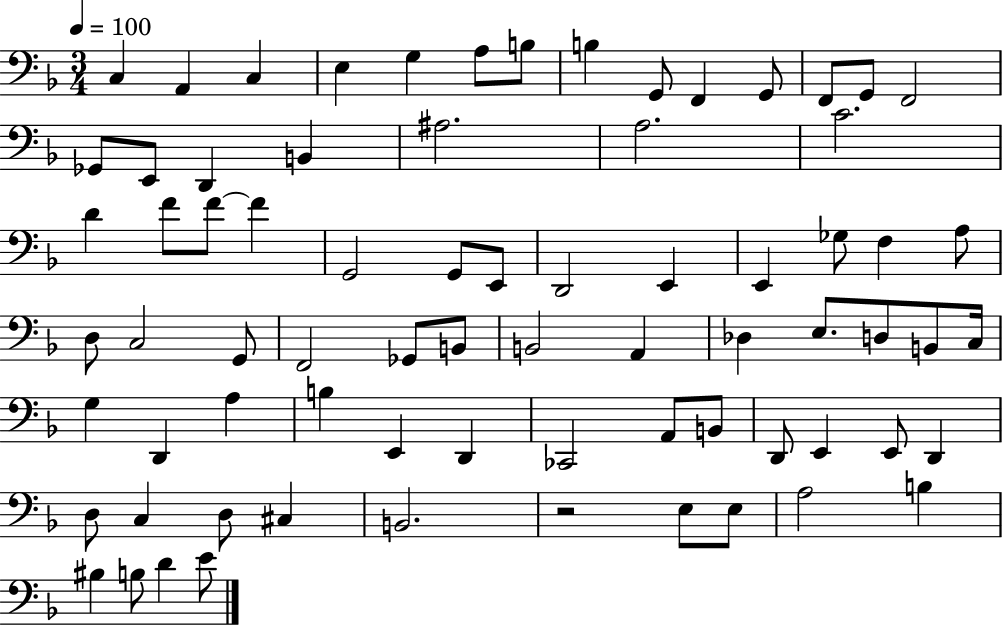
C3/q A2/q C3/q E3/q G3/q A3/e B3/e B3/q G2/e F2/q G2/e F2/e G2/e F2/h Gb2/e E2/e D2/q B2/q A#3/h. A3/h. C4/h. D4/q F4/e F4/e F4/q G2/h G2/e E2/e D2/h E2/q E2/q Gb3/e F3/q A3/e D3/e C3/h G2/e F2/h Gb2/e B2/e B2/h A2/q Db3/q E3/e. D3/e B2/e C3/s G3/q D2/q A3/q B3/q E2/q D2/q Cb2/h A2/e B2/e D2/e E2/q E2/e D2/q D3/e C3/q D3/e C#3/q B2/h. R/h E3/e E3/e A3/h B3/q B#3/q B3/e D4/q E4/e